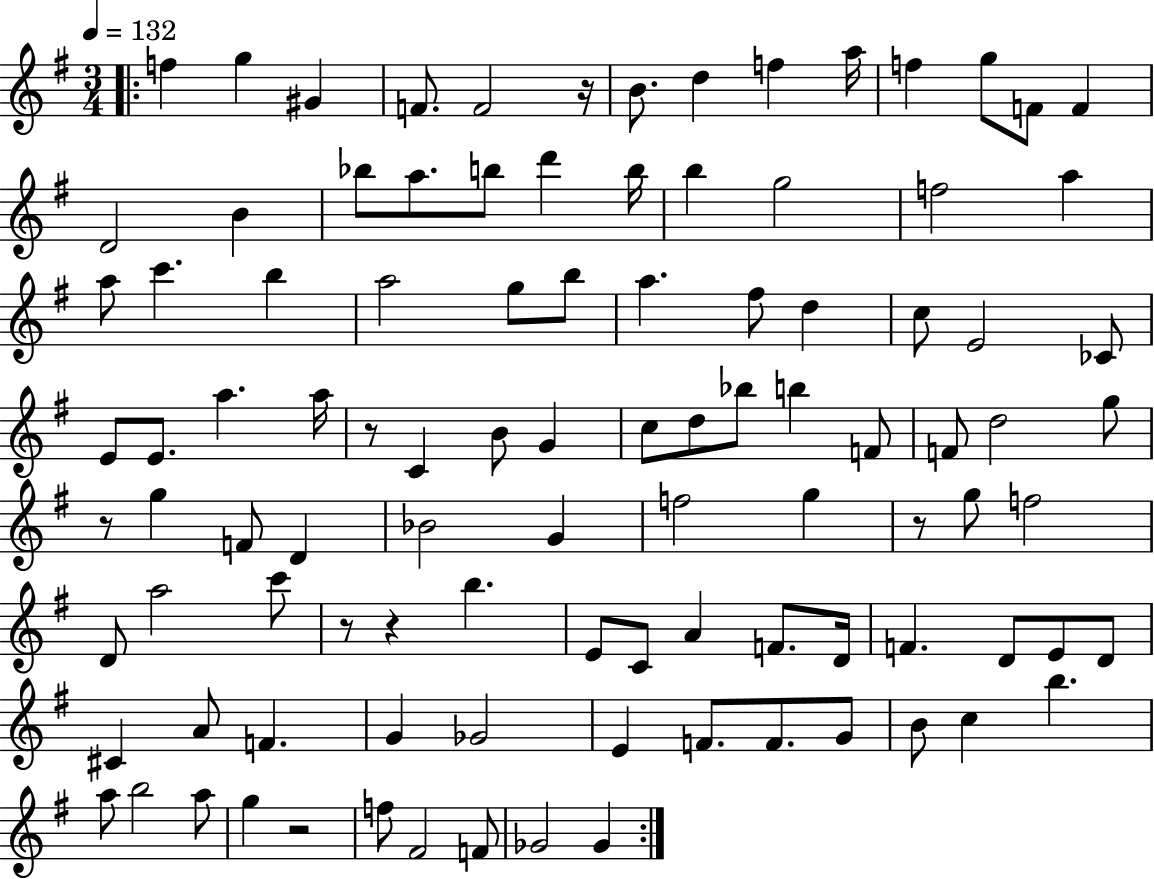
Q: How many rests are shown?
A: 7